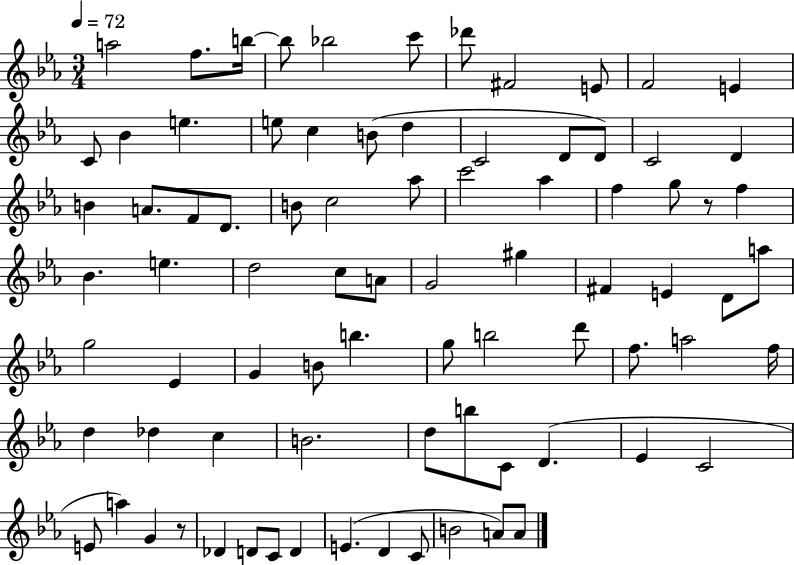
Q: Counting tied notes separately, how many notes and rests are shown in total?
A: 82